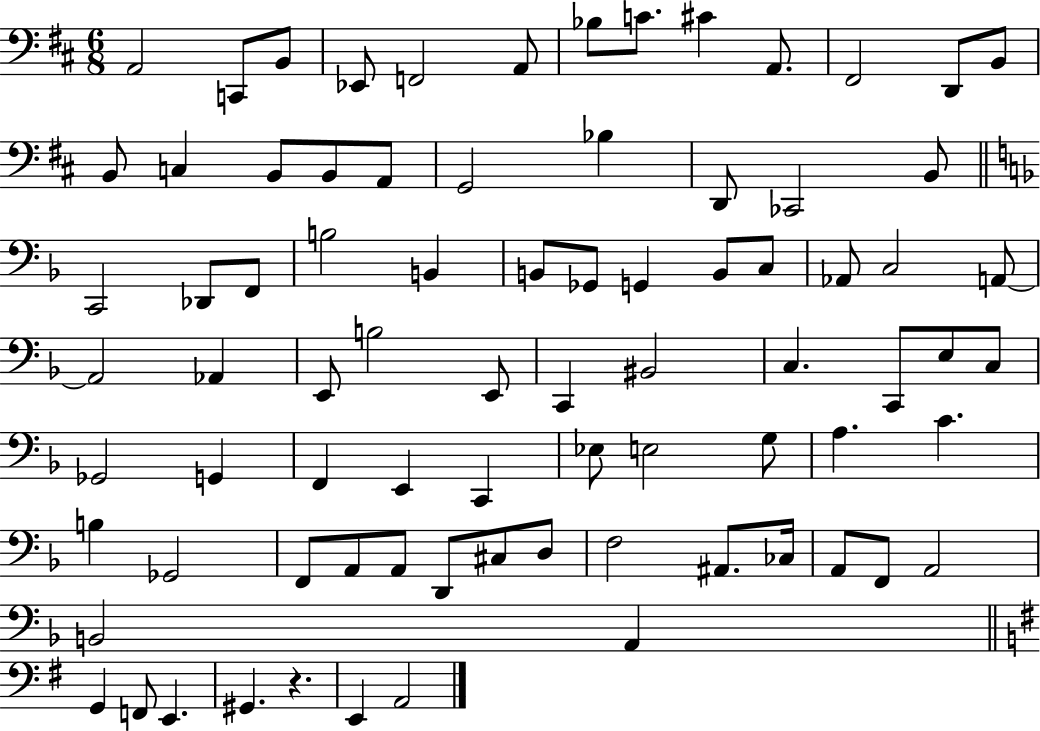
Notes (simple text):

A2/h C2/e B2/e Eb2/e F2/h A2/e Bb3/e C4/e. C#4/q A2/e. F#2/h D2/e B2/e B2/e C3/q B2/e B2/e A2/e G2/h Bb3/q D2/e Cb2/h B2/e C2/h Db2/e F2/e B3/h B2/q B2/e Gb2/e G2/q B2/e C3/e Ab2/e C3/h A2/e A2/h Ab2/q E2/e B3/h E2/e C2/q B#2/h C3/q. C2/e E3/e C3/e Gb2/h G2/q F2/q E2/q C2/q Eb3/e E3/h G3/e A3/q. C4/q. B3/q Gb2/h F2/e A2/e A2/e D2/e C#3/e D3/e F3/h A#2/e. Cb3/s A2/e F2/e A2/h B2/h A2/q G2/q F2/e E2/q. G#2/q. R/q. E2/q A2/h